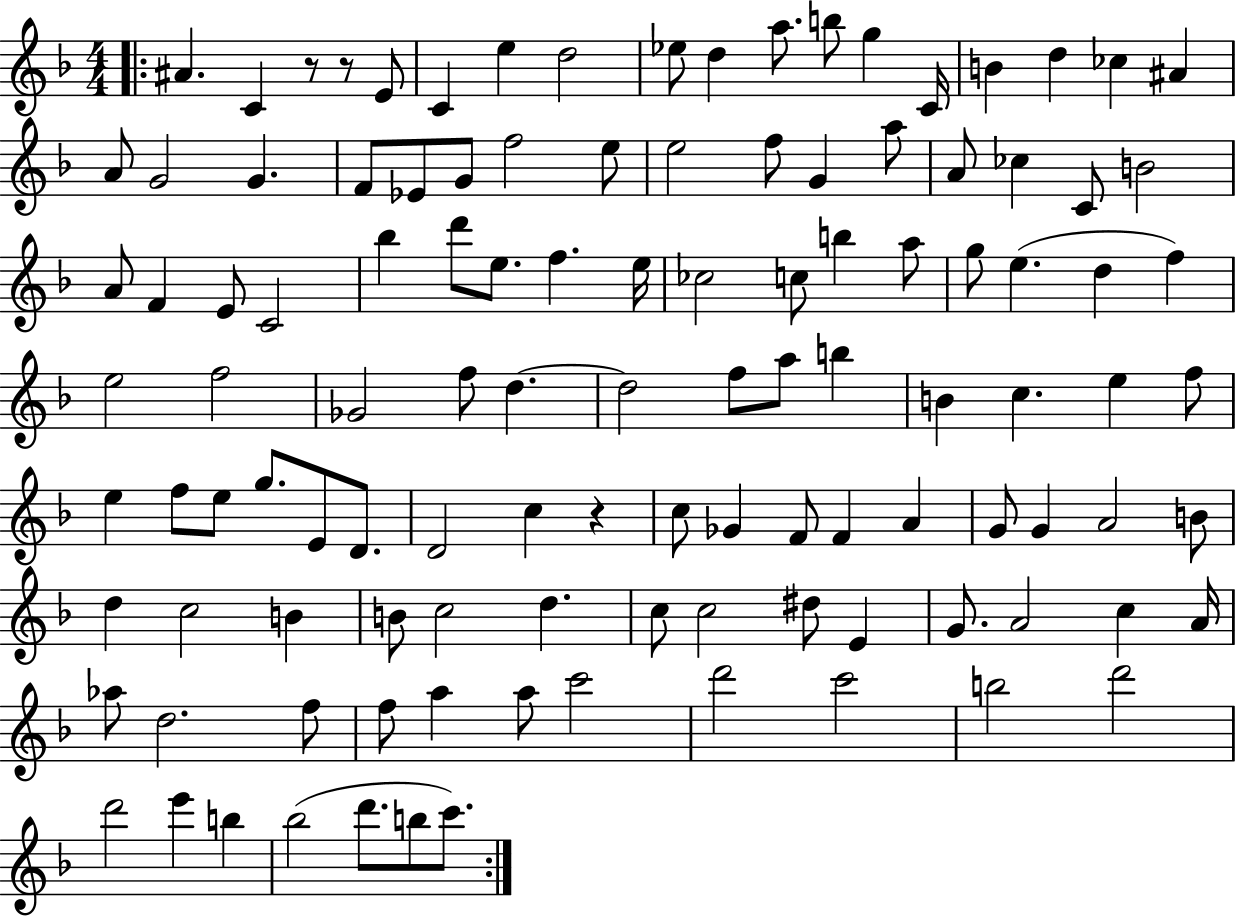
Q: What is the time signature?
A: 4/4